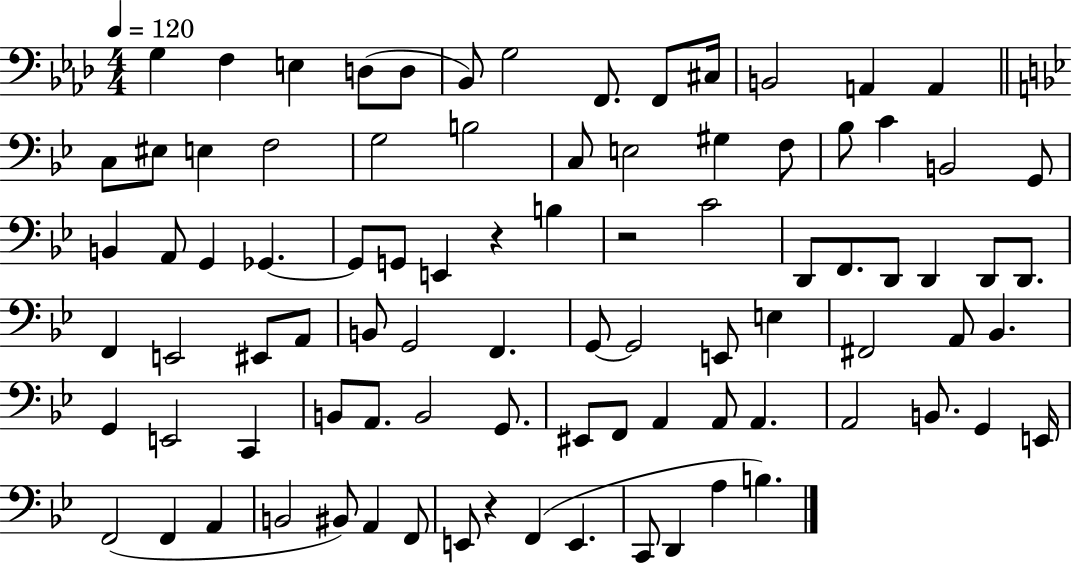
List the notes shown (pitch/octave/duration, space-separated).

G3/q F3/q E3/q D3/e D3/e Bb2/e G3/h F2/e. F2/e C#3/s B2/h A2/q A2/q C3/e E#3/e E3/q F3/h G3/h B3/h C3/e E3/h G#3/q F3/e Bb3/e C4/q B2/h G2/e B2/q A2/e G2/q Gb2/q. Gb2/e G2/e E2/q R/q B3/q R/h C4/h D2/e F2/e. D2/e D2/q D2/e D2/e. F2/q E2/h E#2/e A2/e B2/e G2/h F2/q. G2/e G2/h E2/e E3/q F#2/h A2/e Bb2/q. G2/q E2/h C2/q B2/e A2/e. B2/h G2/e. E#2/e F2/e A2/q A2/e A2/q. A2/h B2/e. G2/q E2/s F2/h F2/q A2/q B2/h B#2/e A2/q F2/e E2/e R/q F2/q E2/q. C2/e D2/q A3/q B3/q.